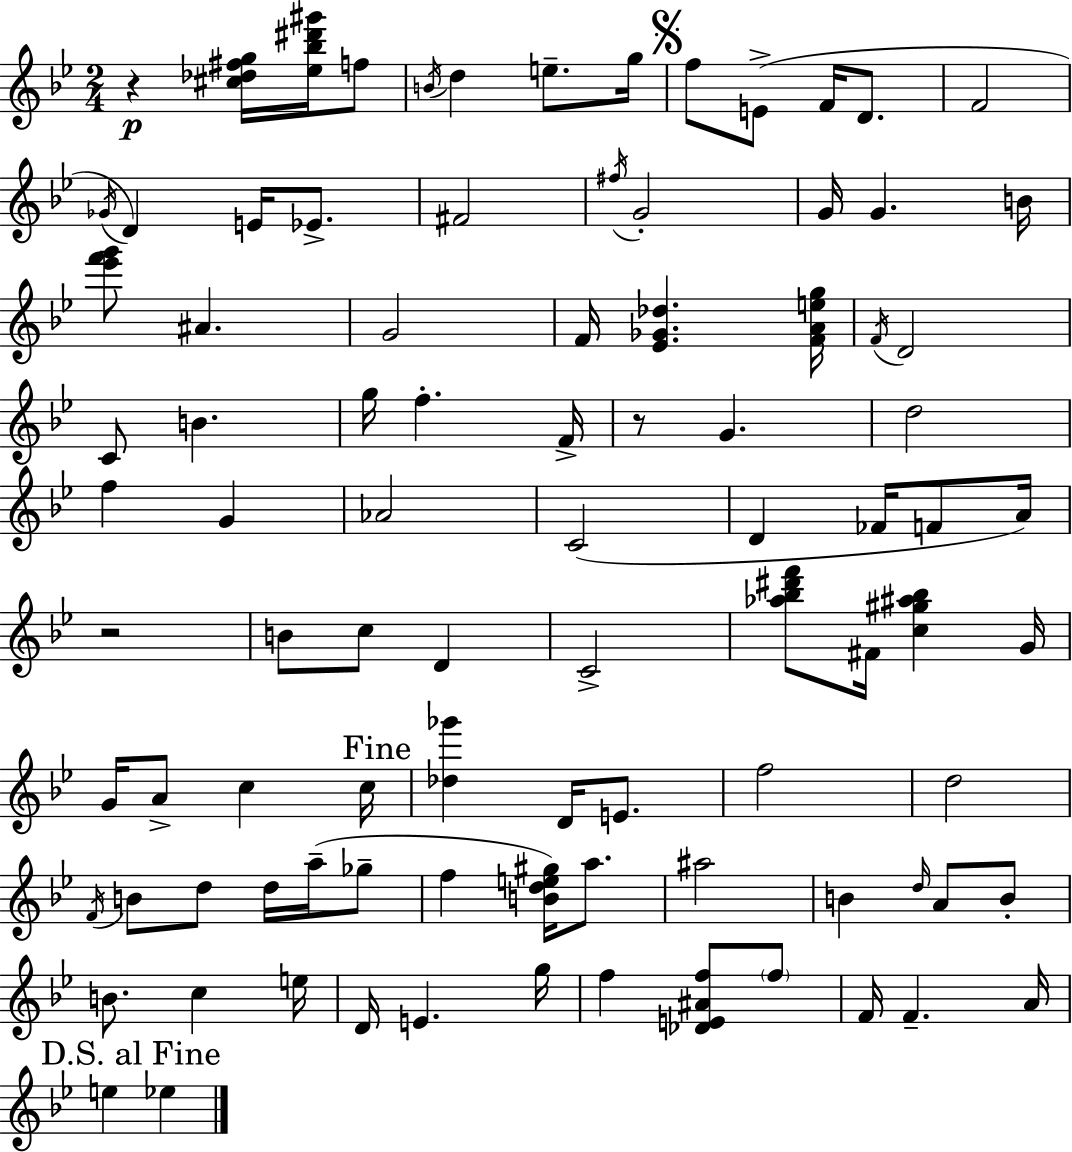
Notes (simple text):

R/q [C#5,Db5,F#5,G5]/s [Eb5,Bb5,D#6,G#6]/s F5/e {B4/s} D5/q E5/e. G5/s F5/e E4/e F4/s D4/e. F4/h {Gb4/s} D4/q E4/s Eb4/e. F#4/h {F#5/s} G4/h G4/s G4/q. B4/s [Eb6,F6,G6]/e A#4/q. G4/h F4/s [Eb4,Gb4,Db5]/q. [F4,A4,E5,G5]/s {F4/s} D4/h C4/e B4/q. G5/s F5/q. F4/s R/e G4/q. D5/h F5/q G4/q Ab4/h C4/h D4/q Fb4/s F4/e A4/s R/h B4/e C5/e D4/q C4/h [Ab5,Bb5,D#6,F6]/e F#4/s [C5,G#5,A#5,Bb5]/q G4/s G4/s A4/e C5/q C5/s [Db5,Gb6]/q D4/s E4/e. F5/h D5/h {F4/s} B4/e D5/e D5/s A5/s Gb5/e F5/q [B4,D5,E5,G#5]/s A5/e. A#5/h B4/q {D5/s} A4/e B4/e B4/e. C5/q E5/s D4/s E4/q. G5/s F5/q [Db4,E4,A#4,F5]/e F5/e F4/s F4/q. A4/s E5/q Eb5/q